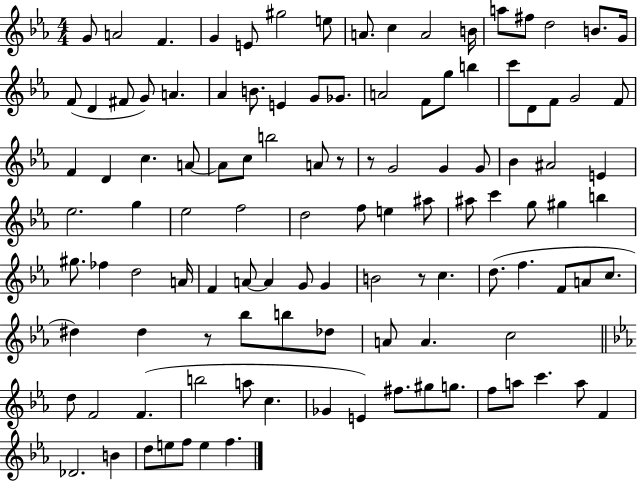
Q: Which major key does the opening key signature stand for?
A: Eb major